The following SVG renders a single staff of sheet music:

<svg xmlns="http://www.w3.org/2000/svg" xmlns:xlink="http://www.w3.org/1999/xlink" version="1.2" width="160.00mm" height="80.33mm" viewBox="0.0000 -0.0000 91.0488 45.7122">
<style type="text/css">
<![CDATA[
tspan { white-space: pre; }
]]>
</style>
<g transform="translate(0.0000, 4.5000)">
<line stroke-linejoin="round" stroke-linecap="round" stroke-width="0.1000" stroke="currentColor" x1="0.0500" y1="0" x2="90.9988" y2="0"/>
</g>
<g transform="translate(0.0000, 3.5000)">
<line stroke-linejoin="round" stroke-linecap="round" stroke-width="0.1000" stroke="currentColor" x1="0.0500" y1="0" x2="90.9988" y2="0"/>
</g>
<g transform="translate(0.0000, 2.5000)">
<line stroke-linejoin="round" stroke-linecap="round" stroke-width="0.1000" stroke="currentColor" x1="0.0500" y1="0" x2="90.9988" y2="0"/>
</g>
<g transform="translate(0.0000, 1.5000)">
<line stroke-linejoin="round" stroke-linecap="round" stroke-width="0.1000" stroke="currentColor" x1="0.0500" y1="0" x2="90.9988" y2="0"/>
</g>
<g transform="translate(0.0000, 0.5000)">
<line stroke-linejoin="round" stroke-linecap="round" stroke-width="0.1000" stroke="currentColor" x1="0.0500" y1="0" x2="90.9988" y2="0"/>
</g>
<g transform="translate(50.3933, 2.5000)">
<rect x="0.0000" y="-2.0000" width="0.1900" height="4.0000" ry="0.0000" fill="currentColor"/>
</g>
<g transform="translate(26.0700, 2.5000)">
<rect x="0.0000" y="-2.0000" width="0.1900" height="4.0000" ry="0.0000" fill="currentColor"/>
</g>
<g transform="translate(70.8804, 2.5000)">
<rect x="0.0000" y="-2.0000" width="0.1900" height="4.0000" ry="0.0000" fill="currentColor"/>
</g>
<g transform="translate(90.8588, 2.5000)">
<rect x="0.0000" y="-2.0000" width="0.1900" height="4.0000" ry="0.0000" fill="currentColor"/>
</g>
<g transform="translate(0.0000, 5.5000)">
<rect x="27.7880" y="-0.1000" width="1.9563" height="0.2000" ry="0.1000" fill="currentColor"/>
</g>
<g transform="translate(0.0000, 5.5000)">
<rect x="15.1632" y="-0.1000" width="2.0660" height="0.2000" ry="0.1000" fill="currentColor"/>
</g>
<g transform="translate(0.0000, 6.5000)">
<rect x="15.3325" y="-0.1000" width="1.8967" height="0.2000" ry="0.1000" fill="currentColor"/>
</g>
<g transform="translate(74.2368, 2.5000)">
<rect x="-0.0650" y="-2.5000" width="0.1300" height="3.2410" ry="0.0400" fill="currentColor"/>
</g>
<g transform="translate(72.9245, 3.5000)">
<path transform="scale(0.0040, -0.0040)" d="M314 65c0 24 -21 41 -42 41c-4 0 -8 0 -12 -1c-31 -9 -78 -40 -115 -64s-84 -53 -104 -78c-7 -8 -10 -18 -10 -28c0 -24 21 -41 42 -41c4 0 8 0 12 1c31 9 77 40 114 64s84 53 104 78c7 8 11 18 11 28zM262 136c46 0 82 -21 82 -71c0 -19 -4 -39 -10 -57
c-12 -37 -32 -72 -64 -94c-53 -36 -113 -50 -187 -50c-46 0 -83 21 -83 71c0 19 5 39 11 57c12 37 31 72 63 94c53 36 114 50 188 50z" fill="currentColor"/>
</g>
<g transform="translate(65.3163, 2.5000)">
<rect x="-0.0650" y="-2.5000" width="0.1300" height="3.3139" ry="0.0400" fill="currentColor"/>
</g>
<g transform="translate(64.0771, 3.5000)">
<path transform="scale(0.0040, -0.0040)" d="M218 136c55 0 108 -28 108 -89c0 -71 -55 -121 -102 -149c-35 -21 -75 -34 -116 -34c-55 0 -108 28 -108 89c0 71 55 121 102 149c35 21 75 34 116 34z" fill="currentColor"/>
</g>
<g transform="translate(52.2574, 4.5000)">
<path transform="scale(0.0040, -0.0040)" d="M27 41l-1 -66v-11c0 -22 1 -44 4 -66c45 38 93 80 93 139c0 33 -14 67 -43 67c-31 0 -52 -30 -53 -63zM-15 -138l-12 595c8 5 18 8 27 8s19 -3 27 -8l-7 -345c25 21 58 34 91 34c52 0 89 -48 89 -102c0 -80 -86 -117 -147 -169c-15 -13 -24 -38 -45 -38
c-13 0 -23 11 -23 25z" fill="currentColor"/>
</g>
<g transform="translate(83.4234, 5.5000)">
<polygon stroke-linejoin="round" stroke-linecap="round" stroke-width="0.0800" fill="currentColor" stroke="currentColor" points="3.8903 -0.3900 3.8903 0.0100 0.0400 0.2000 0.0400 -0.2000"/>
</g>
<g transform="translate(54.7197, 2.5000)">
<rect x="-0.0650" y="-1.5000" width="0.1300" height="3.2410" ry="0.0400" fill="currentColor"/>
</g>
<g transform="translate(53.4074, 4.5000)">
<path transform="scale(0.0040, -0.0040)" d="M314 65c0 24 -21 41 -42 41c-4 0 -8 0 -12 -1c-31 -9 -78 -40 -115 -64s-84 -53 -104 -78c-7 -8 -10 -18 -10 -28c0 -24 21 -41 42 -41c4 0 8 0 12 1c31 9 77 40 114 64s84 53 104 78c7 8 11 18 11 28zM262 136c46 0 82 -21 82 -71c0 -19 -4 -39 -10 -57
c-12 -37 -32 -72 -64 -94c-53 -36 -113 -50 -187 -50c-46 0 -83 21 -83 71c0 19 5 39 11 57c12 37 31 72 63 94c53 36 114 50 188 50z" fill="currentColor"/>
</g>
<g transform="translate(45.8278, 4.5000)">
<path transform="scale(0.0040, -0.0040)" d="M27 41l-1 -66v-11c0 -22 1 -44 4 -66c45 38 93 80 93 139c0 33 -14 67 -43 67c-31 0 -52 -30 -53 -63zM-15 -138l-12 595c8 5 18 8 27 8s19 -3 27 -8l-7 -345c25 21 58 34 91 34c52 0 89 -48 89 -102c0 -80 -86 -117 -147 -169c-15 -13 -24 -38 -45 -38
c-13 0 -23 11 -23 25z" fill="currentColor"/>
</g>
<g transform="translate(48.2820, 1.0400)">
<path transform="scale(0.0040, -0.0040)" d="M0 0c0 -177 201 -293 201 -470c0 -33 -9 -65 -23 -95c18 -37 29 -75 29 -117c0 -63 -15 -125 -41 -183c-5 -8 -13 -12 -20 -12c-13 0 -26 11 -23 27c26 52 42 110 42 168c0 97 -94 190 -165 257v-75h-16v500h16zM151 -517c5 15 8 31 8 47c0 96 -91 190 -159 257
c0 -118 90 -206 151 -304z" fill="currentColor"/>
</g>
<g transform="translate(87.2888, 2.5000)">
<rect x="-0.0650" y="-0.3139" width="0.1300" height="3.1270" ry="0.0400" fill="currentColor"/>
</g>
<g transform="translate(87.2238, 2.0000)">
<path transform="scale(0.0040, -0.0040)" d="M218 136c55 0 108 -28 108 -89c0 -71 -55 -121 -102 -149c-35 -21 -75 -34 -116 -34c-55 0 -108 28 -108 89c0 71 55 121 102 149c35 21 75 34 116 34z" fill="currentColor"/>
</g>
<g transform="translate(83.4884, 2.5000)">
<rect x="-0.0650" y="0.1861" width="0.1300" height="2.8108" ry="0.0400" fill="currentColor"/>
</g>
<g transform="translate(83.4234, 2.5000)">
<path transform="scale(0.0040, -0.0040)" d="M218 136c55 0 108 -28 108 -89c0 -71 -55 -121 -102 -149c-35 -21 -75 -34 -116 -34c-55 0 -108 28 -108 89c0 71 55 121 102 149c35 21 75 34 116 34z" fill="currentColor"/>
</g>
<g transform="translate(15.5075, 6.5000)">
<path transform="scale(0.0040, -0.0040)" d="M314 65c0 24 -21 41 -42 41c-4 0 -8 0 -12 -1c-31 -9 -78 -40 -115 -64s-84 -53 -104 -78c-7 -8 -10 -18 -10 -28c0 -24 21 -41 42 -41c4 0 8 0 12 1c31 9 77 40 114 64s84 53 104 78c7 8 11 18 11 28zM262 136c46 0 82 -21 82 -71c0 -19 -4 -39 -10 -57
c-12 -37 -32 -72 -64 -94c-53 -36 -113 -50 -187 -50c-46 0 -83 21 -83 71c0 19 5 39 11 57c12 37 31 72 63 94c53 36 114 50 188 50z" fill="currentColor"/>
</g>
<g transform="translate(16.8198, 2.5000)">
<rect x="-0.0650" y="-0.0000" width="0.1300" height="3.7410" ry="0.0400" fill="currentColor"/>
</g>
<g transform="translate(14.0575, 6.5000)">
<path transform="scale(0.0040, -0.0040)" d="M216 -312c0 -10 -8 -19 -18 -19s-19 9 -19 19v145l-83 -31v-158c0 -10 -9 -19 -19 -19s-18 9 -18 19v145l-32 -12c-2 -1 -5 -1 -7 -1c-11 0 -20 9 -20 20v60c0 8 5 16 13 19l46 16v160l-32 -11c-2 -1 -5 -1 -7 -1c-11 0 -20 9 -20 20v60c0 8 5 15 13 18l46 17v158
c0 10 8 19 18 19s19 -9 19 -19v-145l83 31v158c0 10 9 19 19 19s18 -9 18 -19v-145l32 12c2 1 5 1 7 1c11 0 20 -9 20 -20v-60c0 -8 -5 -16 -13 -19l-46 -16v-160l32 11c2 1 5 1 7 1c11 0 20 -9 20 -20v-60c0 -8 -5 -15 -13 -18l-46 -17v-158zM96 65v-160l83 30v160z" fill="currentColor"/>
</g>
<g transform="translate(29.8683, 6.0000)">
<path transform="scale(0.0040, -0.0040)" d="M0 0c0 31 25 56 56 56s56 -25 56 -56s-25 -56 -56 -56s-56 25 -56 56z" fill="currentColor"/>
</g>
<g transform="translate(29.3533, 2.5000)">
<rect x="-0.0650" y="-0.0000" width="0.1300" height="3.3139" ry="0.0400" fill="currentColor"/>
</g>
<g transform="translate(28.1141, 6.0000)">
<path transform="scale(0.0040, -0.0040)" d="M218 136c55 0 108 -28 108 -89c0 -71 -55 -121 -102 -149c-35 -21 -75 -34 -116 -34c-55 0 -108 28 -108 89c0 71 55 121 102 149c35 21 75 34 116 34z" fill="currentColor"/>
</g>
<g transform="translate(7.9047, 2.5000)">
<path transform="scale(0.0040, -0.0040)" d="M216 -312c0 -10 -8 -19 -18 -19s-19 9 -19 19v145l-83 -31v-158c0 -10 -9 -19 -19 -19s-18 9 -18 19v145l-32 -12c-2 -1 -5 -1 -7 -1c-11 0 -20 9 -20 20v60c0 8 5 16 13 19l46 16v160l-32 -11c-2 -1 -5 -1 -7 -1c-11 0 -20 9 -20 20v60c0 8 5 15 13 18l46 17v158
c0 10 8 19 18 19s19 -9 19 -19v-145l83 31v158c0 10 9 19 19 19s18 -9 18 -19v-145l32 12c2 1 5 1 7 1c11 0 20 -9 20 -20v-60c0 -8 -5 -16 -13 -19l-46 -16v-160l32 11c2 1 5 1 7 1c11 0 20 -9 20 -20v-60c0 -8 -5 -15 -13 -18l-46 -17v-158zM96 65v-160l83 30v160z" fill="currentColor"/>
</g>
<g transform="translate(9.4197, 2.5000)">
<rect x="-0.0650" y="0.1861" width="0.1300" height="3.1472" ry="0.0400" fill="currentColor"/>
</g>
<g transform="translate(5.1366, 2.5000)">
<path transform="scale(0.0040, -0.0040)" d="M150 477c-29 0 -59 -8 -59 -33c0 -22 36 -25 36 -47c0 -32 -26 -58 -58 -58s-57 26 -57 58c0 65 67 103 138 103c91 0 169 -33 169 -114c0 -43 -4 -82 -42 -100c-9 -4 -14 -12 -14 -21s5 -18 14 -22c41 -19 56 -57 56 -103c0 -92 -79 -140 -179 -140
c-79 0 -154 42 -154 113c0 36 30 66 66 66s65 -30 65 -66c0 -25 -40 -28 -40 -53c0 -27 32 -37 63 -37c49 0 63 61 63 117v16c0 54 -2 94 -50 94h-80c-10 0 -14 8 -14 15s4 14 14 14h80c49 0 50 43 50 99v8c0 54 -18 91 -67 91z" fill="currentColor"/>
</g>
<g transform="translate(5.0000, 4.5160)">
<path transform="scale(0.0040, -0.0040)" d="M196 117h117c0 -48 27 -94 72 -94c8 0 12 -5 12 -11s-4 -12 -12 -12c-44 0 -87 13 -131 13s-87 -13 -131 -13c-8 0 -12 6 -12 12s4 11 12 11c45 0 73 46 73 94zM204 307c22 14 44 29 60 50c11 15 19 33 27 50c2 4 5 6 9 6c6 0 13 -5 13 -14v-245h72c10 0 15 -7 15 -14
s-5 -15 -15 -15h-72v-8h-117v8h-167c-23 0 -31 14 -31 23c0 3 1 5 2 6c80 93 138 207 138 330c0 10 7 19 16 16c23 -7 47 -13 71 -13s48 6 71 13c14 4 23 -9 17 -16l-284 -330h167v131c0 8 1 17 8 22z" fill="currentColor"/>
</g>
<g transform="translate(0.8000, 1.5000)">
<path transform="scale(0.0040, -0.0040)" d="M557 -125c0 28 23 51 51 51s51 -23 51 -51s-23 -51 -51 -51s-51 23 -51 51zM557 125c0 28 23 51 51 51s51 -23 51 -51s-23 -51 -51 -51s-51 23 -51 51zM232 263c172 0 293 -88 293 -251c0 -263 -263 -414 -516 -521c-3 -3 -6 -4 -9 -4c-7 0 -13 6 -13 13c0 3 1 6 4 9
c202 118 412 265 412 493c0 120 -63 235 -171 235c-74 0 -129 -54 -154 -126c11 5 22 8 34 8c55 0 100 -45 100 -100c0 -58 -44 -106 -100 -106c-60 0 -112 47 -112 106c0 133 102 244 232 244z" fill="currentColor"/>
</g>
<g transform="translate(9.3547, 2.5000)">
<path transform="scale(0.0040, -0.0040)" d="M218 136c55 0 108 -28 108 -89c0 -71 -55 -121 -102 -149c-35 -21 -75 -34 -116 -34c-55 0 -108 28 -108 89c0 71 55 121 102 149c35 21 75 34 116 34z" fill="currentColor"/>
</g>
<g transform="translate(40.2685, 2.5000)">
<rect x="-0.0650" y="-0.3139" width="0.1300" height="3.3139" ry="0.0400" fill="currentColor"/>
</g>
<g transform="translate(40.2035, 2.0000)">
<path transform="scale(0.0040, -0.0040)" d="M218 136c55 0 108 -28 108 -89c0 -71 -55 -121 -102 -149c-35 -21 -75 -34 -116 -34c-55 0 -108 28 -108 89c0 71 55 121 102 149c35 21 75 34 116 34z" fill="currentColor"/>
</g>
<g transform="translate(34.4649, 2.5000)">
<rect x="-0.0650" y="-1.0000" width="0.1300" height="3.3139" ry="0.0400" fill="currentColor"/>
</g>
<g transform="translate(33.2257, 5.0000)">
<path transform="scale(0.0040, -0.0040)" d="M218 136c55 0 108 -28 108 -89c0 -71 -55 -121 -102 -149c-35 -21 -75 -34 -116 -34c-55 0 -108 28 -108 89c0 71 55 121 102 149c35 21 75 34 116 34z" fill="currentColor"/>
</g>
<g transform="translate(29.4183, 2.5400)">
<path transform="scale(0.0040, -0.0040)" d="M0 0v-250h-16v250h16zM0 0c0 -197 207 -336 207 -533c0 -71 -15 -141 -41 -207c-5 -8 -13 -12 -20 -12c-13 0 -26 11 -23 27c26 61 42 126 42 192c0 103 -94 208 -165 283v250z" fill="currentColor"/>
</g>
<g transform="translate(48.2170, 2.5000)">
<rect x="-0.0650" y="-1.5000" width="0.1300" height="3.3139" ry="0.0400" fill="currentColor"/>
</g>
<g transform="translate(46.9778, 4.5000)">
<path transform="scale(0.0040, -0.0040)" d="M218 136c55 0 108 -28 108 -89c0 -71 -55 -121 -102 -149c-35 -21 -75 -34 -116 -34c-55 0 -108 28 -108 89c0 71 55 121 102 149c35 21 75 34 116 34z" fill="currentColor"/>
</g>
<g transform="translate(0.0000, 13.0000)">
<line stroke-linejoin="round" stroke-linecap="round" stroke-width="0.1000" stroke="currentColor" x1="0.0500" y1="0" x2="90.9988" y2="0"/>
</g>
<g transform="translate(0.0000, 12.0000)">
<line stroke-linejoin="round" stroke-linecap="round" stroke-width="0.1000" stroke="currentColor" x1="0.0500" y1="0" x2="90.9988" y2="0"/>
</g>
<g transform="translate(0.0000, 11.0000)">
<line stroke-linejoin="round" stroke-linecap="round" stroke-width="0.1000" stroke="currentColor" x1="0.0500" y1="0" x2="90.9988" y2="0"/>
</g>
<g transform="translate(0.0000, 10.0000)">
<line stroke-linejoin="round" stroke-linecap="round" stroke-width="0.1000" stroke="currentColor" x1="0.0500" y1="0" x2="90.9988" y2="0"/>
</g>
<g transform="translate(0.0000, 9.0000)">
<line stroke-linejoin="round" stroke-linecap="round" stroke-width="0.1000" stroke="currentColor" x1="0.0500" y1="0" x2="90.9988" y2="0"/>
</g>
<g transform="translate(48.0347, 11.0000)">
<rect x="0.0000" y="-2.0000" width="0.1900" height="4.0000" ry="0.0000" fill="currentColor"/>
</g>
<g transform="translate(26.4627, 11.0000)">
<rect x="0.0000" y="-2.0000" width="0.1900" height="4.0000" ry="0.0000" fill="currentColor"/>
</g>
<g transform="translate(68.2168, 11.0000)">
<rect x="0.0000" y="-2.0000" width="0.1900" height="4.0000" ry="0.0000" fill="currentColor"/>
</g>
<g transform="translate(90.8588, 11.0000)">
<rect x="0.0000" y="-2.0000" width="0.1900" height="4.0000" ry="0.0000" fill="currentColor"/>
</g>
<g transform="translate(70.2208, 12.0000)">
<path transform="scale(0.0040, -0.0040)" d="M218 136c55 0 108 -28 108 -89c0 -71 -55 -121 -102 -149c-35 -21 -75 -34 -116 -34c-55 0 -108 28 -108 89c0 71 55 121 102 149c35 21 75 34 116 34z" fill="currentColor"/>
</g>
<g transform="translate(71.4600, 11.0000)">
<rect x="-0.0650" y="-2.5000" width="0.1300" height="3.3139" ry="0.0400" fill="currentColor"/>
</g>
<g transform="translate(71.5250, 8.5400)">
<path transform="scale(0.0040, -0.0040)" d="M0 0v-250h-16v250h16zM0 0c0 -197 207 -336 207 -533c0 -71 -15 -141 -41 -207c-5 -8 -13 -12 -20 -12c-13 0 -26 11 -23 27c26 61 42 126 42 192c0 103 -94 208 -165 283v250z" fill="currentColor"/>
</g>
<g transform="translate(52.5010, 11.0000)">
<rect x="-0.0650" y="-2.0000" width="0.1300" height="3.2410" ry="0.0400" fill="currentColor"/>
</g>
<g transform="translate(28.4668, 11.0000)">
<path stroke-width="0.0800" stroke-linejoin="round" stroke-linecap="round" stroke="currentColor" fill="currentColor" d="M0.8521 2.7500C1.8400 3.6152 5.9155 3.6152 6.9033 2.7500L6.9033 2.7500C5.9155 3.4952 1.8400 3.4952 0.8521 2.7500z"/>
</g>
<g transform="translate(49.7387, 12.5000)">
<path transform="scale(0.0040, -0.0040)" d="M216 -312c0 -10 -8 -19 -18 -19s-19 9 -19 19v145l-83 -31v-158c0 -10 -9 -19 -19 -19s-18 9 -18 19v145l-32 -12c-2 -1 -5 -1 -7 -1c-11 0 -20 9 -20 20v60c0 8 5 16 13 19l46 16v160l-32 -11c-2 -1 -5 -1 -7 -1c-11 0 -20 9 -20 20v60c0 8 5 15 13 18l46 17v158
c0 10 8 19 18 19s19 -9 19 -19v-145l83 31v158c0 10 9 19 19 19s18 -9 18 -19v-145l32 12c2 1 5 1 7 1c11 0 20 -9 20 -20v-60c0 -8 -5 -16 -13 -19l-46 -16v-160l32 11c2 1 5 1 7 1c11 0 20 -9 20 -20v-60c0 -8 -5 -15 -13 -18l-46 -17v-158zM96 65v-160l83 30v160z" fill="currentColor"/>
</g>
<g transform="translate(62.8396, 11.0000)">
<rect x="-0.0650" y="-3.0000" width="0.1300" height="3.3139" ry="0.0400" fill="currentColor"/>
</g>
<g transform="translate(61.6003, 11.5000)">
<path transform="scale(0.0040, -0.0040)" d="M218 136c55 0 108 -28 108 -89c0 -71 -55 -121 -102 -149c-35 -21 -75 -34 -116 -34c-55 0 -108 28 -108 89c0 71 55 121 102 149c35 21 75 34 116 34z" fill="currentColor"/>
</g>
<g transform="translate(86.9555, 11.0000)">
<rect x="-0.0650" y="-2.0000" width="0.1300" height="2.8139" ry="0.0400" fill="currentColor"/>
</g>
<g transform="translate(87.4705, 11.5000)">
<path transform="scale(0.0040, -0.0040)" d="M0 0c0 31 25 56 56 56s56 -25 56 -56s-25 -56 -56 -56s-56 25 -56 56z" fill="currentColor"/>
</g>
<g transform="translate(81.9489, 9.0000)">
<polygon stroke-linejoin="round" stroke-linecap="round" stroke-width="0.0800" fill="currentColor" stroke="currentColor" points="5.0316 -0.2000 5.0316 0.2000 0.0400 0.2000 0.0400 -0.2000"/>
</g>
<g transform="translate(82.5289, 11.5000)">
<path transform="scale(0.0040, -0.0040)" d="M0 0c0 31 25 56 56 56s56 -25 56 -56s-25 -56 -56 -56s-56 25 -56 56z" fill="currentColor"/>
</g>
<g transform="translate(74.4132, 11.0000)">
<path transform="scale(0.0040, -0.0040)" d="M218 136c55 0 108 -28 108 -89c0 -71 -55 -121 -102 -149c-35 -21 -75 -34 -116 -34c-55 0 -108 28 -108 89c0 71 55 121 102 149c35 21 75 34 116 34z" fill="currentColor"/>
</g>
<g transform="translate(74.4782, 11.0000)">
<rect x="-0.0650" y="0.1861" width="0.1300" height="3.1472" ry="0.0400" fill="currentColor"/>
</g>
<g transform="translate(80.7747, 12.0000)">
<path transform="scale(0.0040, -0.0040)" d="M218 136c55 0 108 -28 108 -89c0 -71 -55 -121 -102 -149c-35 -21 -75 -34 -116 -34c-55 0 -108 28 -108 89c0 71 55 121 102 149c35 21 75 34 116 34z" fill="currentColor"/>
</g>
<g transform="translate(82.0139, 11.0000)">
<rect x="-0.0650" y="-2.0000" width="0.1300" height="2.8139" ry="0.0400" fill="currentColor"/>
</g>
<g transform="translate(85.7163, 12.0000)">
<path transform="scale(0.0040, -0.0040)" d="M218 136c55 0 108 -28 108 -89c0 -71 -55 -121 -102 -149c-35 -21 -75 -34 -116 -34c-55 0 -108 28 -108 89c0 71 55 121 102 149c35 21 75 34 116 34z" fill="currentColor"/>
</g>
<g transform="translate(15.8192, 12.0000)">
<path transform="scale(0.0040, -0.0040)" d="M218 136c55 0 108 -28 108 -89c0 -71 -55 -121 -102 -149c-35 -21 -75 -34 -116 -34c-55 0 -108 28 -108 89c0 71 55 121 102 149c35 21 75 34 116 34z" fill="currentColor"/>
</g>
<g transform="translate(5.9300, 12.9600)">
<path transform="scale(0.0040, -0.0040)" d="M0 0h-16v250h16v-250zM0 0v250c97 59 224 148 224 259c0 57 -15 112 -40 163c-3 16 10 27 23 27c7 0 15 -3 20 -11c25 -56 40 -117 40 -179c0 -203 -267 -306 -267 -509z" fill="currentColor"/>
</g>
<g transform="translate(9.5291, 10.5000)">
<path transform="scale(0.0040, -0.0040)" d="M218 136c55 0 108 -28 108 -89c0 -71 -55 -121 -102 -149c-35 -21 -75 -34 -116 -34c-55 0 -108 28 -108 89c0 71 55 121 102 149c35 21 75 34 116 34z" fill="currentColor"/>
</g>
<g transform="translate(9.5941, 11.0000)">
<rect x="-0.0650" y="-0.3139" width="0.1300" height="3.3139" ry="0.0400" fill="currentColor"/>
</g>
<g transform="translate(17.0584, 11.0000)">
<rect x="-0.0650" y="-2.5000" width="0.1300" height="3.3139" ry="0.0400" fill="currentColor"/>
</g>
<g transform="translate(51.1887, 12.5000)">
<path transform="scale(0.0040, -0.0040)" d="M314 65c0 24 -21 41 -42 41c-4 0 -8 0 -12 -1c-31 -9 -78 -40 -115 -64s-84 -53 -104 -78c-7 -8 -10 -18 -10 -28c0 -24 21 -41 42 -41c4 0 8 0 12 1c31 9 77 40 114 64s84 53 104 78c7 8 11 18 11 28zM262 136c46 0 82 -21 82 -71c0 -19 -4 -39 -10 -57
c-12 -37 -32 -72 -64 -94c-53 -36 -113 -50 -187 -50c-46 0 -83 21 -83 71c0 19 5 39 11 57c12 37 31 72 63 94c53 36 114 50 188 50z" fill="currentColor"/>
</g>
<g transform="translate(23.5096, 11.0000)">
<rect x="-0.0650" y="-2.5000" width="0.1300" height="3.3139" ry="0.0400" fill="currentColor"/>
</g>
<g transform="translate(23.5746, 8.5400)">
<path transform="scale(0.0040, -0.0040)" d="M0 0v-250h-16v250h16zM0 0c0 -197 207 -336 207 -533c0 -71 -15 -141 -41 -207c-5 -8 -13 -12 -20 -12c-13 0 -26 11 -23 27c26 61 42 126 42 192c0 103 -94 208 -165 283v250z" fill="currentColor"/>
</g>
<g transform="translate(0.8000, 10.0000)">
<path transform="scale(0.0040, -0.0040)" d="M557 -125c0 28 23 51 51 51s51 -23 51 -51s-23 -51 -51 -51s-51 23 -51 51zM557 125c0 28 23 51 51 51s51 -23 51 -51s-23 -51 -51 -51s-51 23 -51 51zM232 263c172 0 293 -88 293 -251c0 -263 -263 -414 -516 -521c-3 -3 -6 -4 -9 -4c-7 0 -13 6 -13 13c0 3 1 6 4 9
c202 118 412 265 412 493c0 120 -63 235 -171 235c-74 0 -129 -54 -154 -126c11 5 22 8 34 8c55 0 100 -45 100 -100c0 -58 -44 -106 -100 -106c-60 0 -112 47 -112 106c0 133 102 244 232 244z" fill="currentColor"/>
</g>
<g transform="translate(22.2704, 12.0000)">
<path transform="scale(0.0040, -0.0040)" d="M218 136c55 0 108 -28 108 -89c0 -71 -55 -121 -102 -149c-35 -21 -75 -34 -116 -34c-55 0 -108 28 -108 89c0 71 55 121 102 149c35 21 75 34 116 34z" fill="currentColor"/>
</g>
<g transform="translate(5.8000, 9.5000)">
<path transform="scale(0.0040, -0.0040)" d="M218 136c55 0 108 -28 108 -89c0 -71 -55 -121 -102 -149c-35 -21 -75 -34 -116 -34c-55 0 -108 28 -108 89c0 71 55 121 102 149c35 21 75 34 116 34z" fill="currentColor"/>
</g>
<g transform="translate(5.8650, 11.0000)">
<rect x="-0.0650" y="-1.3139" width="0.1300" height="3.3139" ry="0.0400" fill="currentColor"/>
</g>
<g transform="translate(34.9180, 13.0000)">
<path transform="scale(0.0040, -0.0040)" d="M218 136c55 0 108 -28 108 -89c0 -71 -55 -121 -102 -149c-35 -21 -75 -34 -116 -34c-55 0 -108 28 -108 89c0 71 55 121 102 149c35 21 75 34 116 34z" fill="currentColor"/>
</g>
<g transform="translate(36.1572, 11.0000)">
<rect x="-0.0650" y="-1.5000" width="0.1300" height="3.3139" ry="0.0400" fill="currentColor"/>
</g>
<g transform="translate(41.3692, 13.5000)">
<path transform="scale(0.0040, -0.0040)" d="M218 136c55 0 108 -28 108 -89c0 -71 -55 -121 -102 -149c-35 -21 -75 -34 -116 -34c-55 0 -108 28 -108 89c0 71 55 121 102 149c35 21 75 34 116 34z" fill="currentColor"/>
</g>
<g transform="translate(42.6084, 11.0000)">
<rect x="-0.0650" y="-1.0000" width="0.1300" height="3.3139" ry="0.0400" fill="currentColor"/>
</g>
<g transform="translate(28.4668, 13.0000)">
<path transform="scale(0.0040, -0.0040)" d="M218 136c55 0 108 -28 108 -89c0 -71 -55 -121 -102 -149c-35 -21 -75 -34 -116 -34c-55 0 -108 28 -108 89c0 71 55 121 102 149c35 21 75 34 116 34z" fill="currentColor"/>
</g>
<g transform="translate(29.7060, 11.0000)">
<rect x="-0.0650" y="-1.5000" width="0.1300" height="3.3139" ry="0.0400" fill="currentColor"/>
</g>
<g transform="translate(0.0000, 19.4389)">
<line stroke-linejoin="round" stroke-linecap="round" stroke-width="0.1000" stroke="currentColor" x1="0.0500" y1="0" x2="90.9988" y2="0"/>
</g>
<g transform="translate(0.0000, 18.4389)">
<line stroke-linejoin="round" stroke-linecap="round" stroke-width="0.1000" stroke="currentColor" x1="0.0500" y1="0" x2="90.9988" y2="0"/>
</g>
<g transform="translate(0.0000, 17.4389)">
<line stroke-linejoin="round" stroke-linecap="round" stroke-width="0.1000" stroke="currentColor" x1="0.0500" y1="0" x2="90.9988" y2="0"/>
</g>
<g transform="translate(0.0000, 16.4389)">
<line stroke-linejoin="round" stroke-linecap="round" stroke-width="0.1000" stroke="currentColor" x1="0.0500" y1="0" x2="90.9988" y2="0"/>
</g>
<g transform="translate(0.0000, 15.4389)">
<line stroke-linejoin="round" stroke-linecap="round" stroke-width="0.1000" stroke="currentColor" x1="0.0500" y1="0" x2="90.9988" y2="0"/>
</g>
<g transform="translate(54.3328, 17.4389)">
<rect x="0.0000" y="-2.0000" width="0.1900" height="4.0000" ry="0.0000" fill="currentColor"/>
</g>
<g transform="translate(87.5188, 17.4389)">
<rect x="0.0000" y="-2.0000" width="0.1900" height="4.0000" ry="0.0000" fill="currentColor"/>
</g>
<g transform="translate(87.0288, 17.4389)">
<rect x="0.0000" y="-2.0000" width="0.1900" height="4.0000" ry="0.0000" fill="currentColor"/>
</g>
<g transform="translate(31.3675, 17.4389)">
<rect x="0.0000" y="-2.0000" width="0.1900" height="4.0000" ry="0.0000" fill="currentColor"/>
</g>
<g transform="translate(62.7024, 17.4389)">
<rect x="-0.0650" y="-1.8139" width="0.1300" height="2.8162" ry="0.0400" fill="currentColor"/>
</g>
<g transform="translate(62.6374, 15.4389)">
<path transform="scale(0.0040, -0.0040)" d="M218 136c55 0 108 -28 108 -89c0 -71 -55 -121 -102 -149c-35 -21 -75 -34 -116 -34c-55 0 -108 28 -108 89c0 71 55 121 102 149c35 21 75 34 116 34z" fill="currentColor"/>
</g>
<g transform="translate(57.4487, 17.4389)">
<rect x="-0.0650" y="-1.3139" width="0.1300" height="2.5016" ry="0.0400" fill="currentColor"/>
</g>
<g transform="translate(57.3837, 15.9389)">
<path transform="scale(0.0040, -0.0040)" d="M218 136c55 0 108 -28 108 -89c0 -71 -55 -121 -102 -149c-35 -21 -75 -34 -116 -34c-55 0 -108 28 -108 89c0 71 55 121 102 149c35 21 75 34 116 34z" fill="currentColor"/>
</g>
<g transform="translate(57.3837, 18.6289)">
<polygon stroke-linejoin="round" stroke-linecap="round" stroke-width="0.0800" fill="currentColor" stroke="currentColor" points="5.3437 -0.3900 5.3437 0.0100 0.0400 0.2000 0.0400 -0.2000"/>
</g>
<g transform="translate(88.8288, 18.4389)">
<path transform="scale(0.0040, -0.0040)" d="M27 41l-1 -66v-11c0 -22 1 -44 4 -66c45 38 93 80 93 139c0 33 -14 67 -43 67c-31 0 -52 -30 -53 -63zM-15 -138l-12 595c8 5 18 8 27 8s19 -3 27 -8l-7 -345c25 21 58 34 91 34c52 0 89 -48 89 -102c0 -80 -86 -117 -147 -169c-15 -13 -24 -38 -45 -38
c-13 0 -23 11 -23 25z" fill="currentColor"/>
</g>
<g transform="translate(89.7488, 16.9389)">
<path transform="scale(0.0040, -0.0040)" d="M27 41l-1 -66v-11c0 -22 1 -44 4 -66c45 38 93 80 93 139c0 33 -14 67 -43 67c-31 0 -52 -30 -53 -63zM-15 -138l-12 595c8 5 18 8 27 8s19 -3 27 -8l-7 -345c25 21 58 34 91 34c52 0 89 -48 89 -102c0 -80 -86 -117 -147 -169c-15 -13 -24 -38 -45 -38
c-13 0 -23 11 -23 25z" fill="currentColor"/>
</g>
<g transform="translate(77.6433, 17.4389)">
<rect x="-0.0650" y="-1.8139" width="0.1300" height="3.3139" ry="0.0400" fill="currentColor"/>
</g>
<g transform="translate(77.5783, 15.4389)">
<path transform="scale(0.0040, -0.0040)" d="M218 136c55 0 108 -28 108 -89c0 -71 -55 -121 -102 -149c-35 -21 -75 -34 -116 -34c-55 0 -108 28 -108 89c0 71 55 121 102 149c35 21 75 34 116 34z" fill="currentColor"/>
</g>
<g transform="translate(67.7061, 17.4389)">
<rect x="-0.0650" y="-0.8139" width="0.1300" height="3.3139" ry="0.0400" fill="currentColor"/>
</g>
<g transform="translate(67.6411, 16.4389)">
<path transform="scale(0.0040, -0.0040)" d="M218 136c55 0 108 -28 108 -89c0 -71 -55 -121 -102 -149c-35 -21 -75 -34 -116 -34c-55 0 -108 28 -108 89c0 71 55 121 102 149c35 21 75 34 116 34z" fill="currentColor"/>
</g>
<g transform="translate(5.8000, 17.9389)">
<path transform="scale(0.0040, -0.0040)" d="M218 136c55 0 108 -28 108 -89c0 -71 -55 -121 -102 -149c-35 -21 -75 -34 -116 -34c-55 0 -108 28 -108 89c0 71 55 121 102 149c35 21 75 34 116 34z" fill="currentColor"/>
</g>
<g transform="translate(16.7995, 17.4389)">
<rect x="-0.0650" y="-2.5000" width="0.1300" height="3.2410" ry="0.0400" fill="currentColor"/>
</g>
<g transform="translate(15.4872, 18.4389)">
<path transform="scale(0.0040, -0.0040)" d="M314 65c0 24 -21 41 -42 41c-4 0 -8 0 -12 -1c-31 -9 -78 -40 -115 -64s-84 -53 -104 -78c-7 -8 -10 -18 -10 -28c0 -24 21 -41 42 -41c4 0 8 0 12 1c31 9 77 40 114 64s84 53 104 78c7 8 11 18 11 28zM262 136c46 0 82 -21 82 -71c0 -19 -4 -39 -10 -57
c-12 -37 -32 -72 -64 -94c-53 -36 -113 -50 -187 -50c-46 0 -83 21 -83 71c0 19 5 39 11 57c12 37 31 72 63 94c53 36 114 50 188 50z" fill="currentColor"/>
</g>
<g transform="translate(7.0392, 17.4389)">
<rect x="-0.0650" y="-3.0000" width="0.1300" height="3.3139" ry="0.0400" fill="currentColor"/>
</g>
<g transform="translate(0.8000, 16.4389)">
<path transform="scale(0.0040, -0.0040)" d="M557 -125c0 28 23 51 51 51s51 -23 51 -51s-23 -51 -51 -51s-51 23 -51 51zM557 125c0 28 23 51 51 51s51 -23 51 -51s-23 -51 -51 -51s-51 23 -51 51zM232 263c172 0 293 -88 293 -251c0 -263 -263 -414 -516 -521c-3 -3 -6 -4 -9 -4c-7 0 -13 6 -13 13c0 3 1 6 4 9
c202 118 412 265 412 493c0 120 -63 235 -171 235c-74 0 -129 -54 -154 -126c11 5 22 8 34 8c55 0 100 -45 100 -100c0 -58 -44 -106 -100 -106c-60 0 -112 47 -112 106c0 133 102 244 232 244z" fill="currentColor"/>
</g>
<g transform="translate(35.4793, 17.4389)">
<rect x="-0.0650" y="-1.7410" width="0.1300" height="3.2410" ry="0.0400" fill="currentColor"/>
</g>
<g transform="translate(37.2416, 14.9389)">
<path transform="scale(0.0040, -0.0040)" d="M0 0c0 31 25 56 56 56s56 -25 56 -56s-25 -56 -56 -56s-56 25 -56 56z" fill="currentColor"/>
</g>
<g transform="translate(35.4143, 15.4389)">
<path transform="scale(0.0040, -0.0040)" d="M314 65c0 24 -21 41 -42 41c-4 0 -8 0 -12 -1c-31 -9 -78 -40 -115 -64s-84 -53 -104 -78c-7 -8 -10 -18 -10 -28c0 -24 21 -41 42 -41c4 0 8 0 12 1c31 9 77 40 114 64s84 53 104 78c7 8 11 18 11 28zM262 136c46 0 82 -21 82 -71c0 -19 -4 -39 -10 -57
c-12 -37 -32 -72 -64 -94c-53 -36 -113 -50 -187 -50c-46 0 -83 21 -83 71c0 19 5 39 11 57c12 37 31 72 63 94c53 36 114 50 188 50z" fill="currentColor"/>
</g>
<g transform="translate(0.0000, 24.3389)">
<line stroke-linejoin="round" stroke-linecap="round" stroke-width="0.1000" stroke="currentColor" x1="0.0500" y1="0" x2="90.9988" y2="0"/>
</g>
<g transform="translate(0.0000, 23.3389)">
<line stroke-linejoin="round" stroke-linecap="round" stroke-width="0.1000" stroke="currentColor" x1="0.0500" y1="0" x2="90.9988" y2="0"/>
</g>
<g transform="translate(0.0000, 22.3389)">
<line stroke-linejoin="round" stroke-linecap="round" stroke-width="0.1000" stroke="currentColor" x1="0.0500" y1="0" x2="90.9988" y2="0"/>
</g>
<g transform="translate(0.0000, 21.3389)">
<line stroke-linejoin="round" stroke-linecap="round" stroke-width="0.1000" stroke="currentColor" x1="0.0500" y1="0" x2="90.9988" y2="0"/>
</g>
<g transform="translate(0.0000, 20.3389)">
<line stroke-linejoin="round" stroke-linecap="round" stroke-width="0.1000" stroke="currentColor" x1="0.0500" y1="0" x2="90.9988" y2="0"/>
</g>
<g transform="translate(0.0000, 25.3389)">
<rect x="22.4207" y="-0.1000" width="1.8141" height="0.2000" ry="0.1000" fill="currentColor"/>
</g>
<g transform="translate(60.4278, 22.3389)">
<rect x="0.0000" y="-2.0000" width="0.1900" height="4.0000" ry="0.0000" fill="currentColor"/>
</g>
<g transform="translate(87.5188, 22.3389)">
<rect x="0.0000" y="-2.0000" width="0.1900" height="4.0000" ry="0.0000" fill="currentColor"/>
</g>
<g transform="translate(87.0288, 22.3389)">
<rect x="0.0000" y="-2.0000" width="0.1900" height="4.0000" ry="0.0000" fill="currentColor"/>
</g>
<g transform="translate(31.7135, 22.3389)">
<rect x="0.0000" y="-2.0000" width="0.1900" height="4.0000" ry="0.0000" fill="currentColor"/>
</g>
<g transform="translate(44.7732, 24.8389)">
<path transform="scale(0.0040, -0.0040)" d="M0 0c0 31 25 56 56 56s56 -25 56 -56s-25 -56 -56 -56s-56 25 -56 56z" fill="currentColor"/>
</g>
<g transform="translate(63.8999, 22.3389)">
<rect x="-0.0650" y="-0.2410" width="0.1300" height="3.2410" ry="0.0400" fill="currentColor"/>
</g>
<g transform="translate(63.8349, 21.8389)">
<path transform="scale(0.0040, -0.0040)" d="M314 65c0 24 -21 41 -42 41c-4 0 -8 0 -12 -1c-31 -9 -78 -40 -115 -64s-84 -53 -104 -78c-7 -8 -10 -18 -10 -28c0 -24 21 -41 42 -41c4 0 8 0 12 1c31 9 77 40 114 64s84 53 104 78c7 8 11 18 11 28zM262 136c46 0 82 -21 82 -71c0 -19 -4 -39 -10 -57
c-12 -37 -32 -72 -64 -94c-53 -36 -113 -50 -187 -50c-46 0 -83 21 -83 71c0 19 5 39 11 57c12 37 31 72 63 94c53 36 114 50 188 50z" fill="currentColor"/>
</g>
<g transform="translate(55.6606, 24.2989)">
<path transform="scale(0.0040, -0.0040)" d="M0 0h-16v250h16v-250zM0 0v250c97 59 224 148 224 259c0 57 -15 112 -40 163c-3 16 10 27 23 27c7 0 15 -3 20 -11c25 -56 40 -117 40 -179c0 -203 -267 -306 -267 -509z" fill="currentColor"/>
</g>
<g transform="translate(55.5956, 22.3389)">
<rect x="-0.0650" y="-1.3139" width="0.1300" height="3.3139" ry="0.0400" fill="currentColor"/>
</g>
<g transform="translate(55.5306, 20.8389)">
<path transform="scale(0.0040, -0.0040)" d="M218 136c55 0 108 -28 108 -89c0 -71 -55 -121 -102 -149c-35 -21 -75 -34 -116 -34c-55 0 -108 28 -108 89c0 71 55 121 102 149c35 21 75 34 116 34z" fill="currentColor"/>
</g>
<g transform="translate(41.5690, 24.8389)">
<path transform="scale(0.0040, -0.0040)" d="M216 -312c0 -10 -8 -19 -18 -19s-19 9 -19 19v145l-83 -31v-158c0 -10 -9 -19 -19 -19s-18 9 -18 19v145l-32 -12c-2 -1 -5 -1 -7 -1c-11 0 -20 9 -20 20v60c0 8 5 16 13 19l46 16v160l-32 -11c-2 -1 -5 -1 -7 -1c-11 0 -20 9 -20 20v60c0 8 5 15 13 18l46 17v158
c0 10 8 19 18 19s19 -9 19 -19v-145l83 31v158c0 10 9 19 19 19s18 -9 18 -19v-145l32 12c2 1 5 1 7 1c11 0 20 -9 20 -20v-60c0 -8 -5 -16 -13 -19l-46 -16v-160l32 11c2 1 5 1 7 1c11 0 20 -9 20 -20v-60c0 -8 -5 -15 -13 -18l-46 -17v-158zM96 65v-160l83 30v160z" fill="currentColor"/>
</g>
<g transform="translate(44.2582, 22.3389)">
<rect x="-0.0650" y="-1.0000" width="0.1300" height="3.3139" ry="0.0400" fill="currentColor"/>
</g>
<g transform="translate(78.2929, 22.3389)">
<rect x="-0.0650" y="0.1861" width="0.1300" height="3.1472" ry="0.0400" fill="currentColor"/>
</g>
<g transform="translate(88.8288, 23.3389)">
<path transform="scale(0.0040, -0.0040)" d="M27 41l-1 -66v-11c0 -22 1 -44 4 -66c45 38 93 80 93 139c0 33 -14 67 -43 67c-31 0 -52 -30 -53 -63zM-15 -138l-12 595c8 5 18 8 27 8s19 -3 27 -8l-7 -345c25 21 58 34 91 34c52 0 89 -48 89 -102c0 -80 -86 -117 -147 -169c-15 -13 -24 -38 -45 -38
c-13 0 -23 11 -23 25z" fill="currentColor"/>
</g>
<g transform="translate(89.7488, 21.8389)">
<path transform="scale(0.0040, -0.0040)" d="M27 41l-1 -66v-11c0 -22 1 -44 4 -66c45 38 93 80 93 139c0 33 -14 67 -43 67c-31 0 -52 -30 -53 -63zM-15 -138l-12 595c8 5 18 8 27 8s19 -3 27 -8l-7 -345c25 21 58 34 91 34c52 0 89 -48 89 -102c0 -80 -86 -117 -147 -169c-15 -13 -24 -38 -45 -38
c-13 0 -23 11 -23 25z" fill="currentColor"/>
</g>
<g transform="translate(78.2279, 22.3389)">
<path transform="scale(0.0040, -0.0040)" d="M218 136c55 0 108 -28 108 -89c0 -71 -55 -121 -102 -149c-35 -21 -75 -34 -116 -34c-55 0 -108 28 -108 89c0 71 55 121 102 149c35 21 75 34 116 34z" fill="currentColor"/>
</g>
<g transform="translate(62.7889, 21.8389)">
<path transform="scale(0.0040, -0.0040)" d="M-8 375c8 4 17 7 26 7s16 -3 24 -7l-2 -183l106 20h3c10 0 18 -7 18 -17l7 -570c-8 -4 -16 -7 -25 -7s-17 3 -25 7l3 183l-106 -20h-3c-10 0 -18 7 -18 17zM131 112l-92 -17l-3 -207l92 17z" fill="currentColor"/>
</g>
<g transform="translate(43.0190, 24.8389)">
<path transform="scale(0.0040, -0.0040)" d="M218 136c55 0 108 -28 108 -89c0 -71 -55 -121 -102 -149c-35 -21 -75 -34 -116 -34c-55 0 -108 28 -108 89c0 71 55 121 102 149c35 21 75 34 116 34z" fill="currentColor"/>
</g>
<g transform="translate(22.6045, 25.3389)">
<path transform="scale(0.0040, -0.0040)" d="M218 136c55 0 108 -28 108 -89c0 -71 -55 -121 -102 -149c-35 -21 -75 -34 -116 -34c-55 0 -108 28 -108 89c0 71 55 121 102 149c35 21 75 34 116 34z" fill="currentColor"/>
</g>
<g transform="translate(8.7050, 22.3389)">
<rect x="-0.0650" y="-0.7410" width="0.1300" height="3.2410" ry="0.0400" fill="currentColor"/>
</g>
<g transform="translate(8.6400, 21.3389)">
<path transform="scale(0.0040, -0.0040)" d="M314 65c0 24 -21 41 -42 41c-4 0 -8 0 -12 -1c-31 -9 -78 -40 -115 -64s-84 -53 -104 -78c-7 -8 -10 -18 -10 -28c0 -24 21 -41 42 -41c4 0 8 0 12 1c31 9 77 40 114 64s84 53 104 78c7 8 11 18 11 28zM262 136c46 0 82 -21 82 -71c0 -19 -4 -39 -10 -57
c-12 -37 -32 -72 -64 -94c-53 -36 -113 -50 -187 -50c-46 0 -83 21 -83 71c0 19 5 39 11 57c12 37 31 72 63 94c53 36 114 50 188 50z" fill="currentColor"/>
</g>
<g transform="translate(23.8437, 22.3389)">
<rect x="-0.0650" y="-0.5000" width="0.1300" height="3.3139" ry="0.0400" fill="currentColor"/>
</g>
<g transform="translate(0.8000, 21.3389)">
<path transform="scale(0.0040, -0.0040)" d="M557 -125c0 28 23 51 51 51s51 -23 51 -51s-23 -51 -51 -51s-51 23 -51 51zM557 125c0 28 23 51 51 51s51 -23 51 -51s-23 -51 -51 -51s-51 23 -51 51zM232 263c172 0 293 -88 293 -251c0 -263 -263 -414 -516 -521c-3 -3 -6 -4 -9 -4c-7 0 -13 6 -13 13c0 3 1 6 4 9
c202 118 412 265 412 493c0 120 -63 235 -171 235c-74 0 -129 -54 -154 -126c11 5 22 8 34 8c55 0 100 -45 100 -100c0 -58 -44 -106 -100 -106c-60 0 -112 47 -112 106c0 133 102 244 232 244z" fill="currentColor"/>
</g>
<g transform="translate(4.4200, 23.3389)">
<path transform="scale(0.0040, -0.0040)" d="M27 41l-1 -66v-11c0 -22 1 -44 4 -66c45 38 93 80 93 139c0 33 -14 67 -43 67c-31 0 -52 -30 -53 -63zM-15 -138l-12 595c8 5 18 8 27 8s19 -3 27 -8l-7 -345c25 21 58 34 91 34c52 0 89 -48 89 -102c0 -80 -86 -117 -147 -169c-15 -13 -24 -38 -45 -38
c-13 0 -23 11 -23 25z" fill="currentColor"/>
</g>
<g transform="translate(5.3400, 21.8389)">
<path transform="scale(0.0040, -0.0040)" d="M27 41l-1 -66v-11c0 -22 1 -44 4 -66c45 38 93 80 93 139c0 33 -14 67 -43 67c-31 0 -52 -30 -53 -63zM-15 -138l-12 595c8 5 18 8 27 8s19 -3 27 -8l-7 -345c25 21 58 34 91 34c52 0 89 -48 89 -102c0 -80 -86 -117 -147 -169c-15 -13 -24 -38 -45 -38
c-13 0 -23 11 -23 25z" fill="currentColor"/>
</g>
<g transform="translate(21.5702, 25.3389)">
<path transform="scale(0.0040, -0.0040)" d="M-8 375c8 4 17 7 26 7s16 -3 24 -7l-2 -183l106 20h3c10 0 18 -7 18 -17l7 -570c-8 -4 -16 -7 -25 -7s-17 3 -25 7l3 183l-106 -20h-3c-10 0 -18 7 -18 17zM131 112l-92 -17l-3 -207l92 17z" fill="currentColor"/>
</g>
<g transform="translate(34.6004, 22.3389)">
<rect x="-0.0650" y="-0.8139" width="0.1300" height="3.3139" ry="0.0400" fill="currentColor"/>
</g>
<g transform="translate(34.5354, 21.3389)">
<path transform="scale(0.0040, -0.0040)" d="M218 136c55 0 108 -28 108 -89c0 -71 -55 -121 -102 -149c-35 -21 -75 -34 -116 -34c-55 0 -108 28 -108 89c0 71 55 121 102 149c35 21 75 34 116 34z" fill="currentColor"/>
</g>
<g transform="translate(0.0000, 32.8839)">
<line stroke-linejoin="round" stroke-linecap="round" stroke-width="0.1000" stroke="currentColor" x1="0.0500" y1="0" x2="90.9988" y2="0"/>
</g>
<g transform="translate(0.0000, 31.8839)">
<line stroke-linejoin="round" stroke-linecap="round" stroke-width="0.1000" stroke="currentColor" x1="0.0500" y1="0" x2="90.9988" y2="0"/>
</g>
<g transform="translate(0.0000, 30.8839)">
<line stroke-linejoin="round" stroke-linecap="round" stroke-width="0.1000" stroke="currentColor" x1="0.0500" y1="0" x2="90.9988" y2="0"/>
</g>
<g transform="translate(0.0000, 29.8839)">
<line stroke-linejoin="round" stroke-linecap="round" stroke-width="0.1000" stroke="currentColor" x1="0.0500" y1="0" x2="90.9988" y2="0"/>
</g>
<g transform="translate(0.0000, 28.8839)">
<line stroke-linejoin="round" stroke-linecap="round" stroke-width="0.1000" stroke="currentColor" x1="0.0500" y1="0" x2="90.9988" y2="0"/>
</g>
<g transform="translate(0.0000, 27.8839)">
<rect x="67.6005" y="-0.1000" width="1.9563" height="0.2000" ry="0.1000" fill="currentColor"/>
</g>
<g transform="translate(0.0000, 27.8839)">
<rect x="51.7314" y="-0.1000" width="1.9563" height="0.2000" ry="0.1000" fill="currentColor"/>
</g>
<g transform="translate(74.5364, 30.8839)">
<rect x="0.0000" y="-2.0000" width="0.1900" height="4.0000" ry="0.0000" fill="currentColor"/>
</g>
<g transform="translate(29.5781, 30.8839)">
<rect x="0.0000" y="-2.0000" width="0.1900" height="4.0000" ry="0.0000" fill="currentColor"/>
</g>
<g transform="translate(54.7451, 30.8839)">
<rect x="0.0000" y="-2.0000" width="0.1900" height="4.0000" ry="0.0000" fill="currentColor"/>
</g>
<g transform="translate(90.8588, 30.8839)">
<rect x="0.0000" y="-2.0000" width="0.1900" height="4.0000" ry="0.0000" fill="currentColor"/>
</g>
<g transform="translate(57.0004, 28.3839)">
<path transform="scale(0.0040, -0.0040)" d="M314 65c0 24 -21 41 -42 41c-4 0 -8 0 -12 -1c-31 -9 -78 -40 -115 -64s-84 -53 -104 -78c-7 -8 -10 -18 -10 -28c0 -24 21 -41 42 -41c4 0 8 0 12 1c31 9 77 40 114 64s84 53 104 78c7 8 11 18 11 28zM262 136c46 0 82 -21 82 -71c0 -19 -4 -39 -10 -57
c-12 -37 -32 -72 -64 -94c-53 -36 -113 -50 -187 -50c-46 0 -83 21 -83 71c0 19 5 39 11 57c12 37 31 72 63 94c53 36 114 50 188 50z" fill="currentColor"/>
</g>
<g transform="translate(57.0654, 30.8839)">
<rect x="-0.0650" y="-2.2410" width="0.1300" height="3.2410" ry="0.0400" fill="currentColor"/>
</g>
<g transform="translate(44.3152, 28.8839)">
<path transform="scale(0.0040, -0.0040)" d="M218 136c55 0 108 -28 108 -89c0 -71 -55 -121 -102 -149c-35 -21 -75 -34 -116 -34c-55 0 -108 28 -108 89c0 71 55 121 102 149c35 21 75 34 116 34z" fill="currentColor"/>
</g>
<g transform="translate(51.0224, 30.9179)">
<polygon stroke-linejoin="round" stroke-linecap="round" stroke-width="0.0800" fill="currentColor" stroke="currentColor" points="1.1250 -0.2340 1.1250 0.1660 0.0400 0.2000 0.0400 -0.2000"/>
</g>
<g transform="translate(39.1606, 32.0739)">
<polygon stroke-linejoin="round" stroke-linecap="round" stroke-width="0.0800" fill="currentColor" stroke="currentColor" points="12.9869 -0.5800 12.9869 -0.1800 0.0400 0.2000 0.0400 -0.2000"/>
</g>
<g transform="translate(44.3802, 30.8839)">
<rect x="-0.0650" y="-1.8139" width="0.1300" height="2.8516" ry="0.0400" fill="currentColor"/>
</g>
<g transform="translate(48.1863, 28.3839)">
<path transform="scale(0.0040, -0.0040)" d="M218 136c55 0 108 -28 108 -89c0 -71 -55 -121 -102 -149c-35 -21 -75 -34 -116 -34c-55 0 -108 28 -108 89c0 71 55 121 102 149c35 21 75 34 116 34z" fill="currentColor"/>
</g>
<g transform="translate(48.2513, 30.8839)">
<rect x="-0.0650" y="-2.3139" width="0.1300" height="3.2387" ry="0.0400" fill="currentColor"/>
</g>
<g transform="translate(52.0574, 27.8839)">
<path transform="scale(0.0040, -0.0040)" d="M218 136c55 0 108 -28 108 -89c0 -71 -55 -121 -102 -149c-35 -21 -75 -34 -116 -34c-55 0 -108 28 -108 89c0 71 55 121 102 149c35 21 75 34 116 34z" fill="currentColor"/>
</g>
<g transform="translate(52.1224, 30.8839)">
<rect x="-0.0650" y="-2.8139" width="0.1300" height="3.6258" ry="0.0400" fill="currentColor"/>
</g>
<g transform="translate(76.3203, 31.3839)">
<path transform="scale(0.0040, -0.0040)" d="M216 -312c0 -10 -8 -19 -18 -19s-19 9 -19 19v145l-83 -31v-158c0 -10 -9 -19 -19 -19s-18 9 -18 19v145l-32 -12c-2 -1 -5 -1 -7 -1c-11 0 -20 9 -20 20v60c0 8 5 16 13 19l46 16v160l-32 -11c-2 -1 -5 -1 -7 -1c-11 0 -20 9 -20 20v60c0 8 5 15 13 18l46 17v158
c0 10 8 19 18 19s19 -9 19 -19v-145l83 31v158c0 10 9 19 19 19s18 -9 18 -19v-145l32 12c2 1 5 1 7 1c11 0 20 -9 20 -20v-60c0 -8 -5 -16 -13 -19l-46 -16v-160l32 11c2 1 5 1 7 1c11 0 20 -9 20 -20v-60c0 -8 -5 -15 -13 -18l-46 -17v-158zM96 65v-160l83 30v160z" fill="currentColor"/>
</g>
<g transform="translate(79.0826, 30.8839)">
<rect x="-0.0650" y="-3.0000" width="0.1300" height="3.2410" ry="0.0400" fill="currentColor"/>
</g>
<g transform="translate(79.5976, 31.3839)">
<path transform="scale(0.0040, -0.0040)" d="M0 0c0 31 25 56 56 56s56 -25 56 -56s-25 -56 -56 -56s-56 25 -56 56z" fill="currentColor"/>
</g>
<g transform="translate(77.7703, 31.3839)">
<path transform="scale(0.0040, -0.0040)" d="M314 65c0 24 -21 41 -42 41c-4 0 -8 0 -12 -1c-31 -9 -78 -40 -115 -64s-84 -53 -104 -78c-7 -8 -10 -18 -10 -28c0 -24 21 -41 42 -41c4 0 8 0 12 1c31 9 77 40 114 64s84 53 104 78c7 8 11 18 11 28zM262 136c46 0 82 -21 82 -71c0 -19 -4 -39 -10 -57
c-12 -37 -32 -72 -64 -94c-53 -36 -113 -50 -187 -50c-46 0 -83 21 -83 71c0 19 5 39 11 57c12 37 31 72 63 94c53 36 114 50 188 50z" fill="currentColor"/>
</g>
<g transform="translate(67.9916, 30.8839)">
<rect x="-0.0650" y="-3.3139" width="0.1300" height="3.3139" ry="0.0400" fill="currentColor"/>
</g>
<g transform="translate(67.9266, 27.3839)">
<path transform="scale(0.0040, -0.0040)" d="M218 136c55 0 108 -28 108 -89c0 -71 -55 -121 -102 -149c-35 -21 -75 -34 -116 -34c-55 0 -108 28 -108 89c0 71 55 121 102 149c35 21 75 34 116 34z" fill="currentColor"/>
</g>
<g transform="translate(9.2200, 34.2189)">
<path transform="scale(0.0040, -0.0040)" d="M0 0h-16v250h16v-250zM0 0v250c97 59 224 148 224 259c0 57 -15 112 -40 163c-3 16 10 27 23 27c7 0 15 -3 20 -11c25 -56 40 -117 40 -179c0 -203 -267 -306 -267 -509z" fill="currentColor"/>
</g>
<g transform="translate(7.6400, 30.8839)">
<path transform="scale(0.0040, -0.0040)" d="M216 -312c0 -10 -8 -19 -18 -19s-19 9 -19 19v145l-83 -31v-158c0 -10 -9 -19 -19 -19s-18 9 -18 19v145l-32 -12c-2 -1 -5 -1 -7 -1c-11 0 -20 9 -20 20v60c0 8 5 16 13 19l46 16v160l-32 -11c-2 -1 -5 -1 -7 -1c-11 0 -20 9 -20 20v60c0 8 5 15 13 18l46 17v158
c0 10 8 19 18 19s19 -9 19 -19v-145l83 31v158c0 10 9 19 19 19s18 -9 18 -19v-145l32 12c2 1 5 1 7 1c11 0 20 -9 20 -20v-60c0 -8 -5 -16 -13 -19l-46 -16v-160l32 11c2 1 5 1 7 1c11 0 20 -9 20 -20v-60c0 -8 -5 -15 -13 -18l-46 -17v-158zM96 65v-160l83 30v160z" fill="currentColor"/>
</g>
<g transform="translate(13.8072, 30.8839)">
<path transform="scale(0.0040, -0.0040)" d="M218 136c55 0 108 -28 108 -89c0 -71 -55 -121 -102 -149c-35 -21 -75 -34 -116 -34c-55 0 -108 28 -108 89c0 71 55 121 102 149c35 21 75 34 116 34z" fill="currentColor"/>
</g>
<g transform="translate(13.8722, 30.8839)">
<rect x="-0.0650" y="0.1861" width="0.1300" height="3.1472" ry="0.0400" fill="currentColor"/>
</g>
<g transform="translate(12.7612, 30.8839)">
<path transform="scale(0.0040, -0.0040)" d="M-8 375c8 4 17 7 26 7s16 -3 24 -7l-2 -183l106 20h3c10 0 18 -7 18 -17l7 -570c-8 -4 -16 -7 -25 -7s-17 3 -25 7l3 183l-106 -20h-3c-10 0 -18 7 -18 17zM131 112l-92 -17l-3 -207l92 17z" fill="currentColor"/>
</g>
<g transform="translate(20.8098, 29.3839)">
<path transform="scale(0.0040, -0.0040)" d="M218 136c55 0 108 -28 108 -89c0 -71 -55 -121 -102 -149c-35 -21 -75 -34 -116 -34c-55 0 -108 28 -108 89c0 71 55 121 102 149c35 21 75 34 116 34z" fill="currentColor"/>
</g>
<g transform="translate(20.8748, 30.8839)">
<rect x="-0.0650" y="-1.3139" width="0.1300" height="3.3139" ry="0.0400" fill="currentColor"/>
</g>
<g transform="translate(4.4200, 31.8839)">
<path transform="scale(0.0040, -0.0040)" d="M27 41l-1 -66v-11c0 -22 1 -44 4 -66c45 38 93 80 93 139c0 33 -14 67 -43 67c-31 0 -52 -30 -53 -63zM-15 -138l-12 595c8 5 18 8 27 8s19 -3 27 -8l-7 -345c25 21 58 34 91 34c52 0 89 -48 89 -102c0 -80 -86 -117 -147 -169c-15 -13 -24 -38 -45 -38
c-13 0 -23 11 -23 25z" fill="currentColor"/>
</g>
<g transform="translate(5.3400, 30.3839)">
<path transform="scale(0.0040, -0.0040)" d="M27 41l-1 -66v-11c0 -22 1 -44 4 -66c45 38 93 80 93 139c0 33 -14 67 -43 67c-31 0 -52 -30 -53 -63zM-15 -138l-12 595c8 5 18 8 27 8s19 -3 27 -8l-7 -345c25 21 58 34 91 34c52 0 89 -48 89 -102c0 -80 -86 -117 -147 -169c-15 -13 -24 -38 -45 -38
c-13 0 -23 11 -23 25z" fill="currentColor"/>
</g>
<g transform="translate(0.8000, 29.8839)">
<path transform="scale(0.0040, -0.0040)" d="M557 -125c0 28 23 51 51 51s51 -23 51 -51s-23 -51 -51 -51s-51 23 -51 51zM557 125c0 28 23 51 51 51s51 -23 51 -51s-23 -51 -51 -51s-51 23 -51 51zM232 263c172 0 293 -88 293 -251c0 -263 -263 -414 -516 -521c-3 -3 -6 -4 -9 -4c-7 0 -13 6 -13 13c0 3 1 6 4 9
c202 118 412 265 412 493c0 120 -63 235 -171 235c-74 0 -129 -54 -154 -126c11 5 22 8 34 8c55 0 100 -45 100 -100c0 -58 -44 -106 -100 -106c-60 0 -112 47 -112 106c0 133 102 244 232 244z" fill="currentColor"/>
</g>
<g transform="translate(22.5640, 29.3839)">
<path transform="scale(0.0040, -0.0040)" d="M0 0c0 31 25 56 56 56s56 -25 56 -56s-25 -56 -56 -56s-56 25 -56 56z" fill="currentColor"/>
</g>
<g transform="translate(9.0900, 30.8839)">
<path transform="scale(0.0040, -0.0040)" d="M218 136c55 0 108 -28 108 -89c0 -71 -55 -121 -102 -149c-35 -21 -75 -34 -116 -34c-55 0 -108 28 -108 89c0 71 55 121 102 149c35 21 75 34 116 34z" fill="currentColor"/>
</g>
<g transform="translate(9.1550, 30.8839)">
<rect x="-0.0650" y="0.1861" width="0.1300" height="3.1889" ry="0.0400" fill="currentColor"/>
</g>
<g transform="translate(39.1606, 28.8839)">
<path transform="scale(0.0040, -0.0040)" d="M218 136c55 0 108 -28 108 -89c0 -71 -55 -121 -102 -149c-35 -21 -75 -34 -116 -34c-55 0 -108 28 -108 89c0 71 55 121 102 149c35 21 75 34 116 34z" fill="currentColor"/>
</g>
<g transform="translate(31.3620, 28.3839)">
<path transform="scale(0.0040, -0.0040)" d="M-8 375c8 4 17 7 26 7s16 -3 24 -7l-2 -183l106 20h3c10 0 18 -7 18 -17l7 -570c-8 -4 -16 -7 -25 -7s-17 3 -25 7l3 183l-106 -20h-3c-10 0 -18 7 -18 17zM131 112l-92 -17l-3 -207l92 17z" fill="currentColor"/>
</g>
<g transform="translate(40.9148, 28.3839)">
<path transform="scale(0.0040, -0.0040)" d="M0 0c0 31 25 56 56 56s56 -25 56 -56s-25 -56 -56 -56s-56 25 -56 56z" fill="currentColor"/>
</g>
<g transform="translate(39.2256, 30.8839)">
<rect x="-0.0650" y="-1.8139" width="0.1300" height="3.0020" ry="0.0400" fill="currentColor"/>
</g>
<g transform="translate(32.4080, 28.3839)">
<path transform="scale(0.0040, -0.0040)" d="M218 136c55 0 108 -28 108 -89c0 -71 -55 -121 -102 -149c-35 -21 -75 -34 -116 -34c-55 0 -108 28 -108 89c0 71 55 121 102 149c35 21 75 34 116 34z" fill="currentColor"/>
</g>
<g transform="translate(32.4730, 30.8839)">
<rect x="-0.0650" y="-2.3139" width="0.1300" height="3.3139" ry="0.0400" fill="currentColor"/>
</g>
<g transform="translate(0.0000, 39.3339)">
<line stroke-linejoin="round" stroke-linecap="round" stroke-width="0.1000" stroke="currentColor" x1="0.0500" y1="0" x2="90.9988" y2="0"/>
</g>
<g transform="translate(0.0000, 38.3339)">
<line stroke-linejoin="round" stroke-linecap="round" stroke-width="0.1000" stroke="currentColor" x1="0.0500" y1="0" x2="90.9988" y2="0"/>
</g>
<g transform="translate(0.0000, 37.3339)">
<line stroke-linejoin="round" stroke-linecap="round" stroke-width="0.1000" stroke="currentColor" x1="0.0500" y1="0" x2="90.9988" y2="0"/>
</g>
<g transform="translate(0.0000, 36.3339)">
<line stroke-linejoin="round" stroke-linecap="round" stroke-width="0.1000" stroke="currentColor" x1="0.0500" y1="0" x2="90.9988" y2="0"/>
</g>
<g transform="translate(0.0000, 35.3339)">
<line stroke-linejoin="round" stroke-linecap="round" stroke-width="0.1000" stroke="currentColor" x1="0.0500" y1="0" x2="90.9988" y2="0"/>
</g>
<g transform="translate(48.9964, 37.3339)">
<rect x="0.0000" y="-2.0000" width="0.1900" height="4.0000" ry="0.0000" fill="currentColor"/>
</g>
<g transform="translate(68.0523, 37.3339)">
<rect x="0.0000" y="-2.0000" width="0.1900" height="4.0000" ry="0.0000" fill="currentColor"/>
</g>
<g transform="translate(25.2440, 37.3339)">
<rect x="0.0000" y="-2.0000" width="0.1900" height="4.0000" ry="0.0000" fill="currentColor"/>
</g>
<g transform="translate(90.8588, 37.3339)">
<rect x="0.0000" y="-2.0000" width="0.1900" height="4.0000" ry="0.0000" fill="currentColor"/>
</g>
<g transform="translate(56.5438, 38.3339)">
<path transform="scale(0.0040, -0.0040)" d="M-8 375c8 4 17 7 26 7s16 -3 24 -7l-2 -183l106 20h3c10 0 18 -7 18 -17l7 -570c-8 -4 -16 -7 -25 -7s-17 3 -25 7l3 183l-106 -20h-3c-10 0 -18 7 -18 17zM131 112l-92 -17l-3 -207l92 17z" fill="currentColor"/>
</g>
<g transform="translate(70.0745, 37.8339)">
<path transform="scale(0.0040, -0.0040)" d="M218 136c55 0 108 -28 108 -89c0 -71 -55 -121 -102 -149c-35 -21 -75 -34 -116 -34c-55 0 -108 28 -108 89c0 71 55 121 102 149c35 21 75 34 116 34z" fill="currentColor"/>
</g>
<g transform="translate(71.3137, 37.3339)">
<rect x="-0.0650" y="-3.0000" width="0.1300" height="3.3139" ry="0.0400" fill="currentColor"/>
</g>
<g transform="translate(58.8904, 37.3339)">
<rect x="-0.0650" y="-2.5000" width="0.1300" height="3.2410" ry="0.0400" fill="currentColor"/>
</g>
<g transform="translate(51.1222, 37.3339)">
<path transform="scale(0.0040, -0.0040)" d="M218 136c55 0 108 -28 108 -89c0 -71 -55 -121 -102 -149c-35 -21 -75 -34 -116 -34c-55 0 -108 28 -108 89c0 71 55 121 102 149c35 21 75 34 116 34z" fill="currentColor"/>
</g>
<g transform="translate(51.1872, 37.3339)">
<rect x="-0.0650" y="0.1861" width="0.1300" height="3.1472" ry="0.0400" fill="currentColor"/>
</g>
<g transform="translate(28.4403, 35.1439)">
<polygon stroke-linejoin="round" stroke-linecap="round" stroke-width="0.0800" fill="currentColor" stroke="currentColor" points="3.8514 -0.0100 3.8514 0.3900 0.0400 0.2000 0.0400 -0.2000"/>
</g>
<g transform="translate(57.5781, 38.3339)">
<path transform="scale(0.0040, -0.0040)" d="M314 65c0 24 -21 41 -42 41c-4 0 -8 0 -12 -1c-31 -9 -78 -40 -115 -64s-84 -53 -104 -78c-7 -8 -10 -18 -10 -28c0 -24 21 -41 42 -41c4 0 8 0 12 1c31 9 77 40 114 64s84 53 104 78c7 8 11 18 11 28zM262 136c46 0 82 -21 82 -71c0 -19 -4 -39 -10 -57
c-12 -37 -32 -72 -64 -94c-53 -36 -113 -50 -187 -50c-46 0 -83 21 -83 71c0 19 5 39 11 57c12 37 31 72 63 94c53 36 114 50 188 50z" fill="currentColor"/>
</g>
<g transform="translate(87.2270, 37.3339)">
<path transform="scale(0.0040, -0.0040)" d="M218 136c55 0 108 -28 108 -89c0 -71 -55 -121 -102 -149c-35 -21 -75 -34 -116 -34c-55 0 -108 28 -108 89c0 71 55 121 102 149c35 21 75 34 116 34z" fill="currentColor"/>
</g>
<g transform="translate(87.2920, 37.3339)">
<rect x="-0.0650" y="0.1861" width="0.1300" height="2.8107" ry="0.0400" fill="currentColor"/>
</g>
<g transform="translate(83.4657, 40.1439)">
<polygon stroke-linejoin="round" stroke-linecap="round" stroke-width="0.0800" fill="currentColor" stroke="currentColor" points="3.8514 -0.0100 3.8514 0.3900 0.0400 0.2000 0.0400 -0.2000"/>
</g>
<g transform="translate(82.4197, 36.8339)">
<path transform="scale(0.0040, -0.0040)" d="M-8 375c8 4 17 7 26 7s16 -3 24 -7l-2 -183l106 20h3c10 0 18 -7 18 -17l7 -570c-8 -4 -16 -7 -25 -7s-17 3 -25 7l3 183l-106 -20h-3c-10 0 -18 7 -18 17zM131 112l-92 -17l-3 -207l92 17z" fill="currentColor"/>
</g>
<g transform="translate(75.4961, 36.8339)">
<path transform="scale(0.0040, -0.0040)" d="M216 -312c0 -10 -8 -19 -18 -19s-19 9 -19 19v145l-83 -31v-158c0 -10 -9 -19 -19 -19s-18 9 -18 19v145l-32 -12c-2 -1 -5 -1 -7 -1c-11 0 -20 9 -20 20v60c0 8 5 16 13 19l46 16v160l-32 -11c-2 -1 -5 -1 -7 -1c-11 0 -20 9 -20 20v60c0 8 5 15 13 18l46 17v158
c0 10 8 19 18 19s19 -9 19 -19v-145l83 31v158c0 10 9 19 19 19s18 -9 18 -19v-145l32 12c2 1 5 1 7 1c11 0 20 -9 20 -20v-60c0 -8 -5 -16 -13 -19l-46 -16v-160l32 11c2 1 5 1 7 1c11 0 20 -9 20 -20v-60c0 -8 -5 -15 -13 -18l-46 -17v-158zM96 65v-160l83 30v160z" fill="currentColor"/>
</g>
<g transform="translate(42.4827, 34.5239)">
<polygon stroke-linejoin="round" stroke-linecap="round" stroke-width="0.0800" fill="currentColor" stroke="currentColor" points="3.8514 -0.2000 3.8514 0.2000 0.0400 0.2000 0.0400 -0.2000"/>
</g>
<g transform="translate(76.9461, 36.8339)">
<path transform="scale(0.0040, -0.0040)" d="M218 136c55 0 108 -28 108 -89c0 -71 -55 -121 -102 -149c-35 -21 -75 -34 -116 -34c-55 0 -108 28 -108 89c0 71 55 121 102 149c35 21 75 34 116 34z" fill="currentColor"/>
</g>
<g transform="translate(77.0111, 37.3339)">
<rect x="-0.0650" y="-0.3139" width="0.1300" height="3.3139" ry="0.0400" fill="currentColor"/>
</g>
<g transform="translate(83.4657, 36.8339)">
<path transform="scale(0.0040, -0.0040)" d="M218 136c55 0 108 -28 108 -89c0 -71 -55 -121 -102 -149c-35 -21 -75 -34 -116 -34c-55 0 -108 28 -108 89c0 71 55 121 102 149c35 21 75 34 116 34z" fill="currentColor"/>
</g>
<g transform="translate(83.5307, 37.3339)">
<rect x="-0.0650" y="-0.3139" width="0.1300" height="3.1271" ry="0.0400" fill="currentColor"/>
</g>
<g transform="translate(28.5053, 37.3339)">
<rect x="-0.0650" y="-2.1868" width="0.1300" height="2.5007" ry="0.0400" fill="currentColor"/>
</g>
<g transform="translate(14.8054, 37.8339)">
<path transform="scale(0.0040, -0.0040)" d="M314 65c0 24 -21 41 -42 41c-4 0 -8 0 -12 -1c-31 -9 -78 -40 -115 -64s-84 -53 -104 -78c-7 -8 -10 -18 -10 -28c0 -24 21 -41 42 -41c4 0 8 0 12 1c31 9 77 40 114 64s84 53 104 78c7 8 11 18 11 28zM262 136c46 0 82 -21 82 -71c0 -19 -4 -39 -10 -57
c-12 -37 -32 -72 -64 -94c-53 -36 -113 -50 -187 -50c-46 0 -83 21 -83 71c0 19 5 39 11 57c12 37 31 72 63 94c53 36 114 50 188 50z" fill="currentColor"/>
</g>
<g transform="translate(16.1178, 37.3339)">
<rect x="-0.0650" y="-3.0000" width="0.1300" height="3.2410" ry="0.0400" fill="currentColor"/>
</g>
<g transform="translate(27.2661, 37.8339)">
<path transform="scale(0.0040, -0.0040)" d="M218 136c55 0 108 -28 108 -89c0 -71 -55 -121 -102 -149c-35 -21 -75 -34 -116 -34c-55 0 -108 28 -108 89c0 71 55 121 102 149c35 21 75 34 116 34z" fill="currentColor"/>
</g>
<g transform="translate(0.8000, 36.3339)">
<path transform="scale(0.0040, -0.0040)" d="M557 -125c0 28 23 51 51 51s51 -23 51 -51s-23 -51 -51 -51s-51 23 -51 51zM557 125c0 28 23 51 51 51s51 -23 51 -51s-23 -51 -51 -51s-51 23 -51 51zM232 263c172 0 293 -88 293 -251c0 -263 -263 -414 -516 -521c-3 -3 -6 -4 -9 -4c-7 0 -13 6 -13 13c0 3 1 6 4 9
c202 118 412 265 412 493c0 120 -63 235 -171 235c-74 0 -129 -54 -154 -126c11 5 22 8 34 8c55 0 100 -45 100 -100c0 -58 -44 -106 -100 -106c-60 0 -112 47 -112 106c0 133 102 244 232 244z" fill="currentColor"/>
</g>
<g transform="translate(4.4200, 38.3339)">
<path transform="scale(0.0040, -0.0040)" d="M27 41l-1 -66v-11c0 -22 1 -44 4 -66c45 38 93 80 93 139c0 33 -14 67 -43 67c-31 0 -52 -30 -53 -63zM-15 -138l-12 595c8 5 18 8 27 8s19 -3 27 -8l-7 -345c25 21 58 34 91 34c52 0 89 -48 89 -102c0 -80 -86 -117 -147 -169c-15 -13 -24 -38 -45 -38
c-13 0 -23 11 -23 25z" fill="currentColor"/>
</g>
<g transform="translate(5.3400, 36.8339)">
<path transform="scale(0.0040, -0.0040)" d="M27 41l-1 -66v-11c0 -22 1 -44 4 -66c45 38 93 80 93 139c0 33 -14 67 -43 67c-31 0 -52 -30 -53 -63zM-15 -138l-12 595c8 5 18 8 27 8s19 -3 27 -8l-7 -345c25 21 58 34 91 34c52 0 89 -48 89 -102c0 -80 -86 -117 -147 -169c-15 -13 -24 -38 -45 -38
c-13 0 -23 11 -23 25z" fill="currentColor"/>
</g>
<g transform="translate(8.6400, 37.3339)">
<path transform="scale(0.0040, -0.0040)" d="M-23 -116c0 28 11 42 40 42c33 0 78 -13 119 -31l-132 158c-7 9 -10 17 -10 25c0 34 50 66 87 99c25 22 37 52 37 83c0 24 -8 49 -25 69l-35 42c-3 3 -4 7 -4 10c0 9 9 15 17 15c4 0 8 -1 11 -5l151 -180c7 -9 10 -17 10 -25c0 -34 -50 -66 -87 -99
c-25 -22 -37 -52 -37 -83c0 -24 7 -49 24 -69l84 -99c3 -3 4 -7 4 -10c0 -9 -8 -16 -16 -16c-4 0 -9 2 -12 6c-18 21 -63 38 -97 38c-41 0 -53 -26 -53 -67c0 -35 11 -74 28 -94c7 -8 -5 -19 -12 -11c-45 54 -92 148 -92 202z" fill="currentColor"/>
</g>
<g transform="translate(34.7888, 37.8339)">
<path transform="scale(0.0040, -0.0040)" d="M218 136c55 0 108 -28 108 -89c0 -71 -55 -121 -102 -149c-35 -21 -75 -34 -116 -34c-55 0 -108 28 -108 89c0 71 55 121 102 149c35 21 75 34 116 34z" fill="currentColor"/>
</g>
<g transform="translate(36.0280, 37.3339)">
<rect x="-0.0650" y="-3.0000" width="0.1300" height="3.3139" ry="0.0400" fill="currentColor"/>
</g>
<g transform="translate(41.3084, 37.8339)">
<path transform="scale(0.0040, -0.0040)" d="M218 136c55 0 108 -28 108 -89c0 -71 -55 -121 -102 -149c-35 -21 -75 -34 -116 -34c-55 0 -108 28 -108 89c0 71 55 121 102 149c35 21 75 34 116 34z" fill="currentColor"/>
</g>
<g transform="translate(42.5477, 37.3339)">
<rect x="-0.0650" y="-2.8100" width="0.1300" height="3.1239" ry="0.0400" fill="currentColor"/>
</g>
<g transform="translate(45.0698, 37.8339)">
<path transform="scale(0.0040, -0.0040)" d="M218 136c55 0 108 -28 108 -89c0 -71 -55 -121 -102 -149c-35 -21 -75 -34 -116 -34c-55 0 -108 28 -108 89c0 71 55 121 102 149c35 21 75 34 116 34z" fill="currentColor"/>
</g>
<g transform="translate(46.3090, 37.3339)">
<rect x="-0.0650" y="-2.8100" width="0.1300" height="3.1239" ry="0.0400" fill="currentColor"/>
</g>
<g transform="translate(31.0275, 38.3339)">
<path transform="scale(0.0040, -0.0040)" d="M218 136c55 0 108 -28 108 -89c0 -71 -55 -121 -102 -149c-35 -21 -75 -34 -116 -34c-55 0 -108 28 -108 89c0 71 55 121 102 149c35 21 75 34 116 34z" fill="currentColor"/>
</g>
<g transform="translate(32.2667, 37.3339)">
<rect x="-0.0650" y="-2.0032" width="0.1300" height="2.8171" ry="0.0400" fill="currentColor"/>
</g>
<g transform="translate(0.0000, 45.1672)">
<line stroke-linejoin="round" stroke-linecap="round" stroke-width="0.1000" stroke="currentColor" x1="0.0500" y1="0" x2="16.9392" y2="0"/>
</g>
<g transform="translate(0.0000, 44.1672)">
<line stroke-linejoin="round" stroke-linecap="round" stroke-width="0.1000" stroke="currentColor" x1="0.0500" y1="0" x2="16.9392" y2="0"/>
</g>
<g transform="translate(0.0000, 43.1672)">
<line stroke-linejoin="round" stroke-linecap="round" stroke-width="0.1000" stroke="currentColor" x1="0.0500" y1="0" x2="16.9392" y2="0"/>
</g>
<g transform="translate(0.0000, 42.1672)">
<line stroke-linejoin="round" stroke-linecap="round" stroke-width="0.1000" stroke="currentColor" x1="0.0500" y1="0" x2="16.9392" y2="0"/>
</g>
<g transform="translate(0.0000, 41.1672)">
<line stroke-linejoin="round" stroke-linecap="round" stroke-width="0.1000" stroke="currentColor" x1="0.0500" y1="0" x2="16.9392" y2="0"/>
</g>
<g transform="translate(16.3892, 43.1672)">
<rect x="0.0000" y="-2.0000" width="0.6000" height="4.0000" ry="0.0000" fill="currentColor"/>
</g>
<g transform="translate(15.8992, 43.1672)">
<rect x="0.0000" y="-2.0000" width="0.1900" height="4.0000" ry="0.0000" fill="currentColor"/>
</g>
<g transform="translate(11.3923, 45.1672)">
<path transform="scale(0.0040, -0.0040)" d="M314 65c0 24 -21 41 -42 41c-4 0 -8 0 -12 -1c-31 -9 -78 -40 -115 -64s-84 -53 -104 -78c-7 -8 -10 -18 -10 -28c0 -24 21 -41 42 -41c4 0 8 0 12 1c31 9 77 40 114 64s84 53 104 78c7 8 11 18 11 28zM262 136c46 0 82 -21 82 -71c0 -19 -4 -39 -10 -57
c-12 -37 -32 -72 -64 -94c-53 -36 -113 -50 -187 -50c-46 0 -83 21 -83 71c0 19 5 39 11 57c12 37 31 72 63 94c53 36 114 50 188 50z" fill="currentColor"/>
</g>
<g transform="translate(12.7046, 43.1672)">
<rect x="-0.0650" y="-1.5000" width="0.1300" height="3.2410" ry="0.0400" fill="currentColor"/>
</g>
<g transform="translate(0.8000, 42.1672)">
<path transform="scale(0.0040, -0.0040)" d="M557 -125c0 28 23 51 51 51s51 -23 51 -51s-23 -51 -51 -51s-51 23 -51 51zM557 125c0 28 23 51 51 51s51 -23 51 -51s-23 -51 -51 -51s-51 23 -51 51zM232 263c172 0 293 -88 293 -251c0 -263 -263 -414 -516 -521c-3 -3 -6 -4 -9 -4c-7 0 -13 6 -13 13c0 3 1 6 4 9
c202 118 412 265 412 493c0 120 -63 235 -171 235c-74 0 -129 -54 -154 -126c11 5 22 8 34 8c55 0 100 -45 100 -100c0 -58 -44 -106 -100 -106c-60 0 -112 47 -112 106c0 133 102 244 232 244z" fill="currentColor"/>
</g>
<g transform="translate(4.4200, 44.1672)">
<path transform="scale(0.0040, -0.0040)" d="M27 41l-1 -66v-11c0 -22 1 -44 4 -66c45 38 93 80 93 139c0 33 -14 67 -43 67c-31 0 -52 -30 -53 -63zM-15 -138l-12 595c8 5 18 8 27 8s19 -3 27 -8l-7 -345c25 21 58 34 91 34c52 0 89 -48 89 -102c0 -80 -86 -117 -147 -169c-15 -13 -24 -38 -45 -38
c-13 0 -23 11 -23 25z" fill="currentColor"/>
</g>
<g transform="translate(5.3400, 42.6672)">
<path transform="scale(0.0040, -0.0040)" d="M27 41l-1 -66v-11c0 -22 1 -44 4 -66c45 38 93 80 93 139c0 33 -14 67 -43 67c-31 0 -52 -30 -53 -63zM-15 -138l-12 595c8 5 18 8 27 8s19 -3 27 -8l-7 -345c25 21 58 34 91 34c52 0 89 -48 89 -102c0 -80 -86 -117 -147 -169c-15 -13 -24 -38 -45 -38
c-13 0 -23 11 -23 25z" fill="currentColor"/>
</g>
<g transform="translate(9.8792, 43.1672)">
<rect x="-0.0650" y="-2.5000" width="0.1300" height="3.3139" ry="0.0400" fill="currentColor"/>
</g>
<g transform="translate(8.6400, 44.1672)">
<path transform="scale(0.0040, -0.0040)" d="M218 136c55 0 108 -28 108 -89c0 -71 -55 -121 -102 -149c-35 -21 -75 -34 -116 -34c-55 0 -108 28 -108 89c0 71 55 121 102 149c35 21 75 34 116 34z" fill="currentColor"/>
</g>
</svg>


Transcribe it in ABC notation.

X:1
T:
M:3/4
L:1/8
K:C clef=bass
^D,2 ^C,,4 | D,,3/2 F,,2 E,2 _G,,/2 | _G,,4 B,,2 | B,,4 D, E, |
G, E,2 B,,2 B,, | G,,2- G,,2 F,,2 | ^A,,4 C,2 | B,, D,2 B,,3/2 B,,3/2 |
C,2 B,,4 | A,6 | G, A, F,2 A,2 ||
K:Bb clef=bass
F,4 =E,,2 | F,2 ^F,,3 G, | =E,4 D,2 ||
K:Gm clef=bass
^D, =D,2 G,3 | =B,2 A,3/2 A, =B, C/2 | B,4 D2 | ^C,6 |
z2 C,4 | C, B,, C,2 C, C, | D,2 =B,,4 | C,2 ^E,2 =E, D, |
B,,2 G,,4 |]